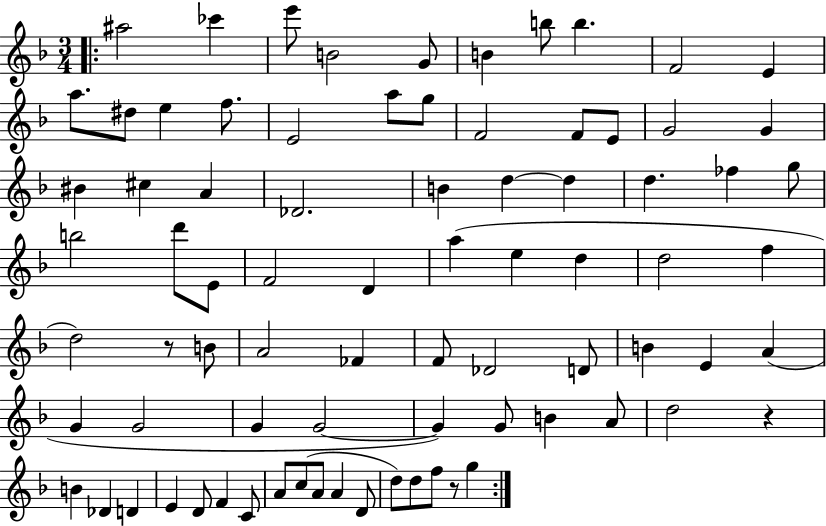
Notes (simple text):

A#5/h Cb6/q E6/e B4/h G4/e B4/q B5/e B5/q. F4/h E4/q A5/e. D#5/e E5/q F5/e. E4/h A5/e G5/e F4/h F4/e E4/e G4/h G4/q B#4/q C#5/q A4/q Db4/h. B4/q D5/q D5/q D5/q. Fb5/q G5/e B5/h D6/e E4/e F4/h D4/q A5/q E5/q D5/q D5/h F5/q D5/h R/e B4/e A4/h Fb4/q F4/e Db4/h D4/e B4/q E4/q A4/q G4/q G4/h G4/q G4/h G4/q G4/e B4/q A4/e D5/h R/q B4/q Db4/q D4/q E4/q D4/e F4/q C4/e A4/e C5/e A4/e A4/q D4/e D5/e D5/e F5/e R/e G5/q